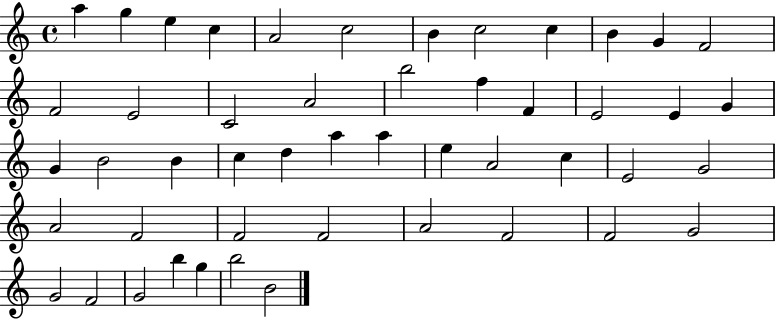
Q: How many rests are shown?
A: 0